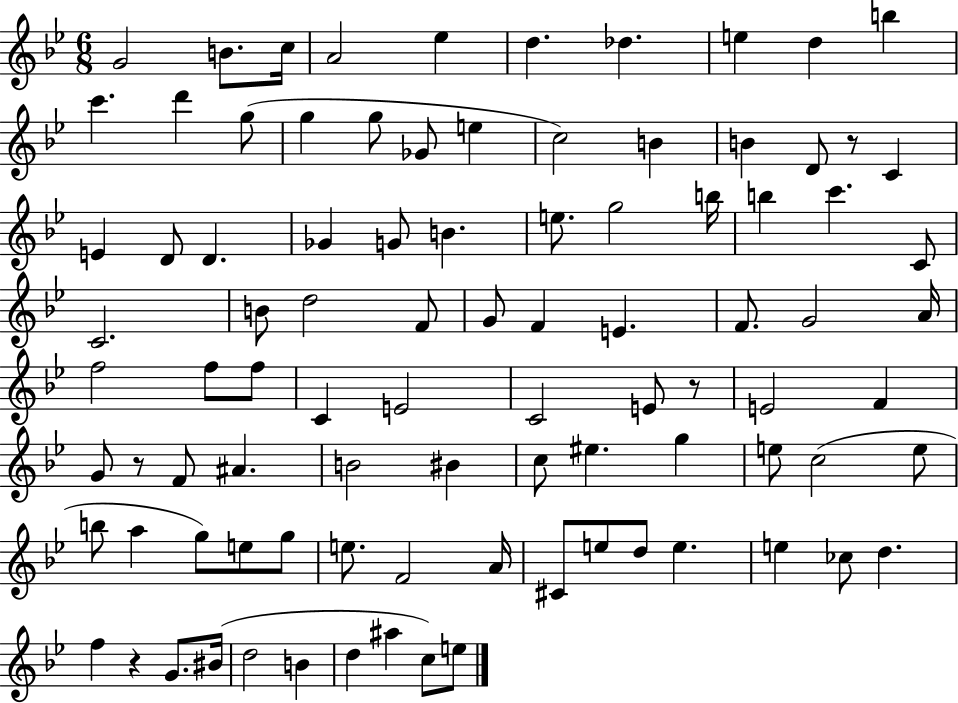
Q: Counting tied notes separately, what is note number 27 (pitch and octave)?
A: G4